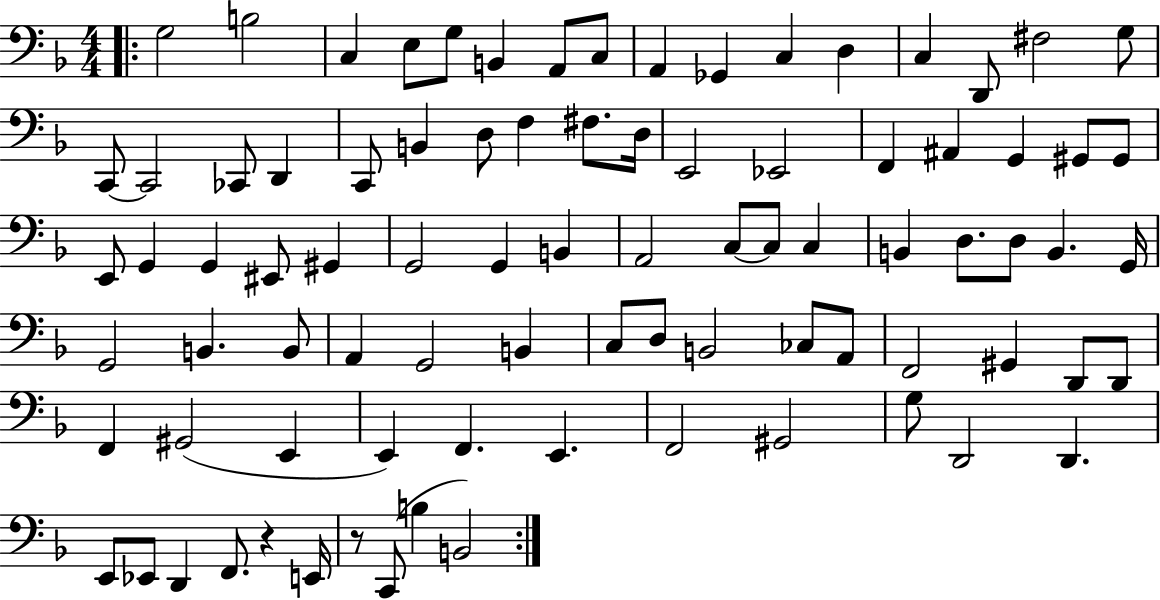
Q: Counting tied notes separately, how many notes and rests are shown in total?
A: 86